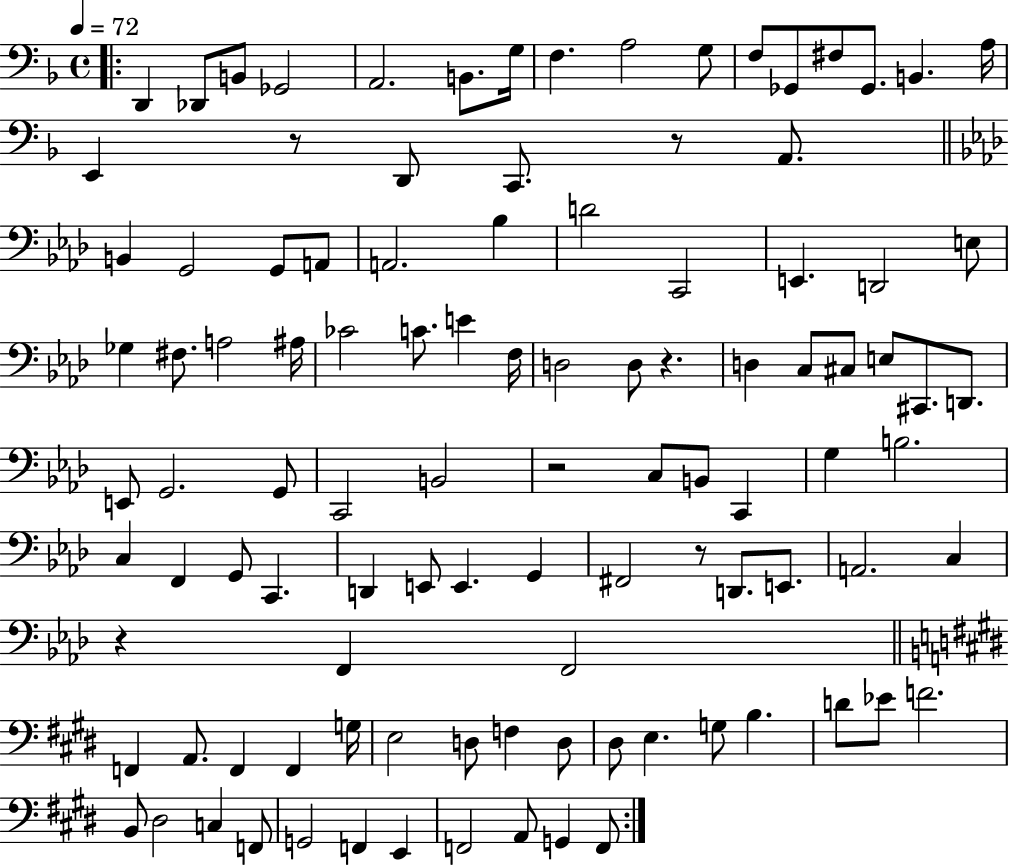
D2/q Db2/e B2/e Gb2/h A2/h. B2/e. G3/s F3/q. A3/h G3/e F3/e Gb2/e F#3/e Gb2/e. B2/q. A3/s E2/q R/e D2/e C2/e. R/e A2/e. B2/q G2/h G2/e A2/e A2/h. Bb3/q D4/h C2/h E2/q. D2/h E3/e Gb3/q F#3/e. A3/h A#3/s Cb4/h C4/e. E4/q F3/s D3/h D3/e R/q. D3/q C3/e C#3/e E3/e C#2/e. D2/e. E2/e G2/h. G2/e C2/h B2/h R/h C3/e B2/e C2/q G3/q B3/h. C3/q F2/q G2/e C2/q. D2/q E2/e E2/q. G2/q F#2/h R/e D2/e. E2/e. A2/h. C3/q R/q F2/q F2/h F2/q A2/e. F2/q F2/q G3/s E3/h D3/e F3/q D3/e D#3/e E3/q. G3/e B3/q. D4/e Eb4/e F4/h. B2/e D#3/h C3/q F2/e G2/h F2/q E2/q F2/h A2/e G2/q F2/e